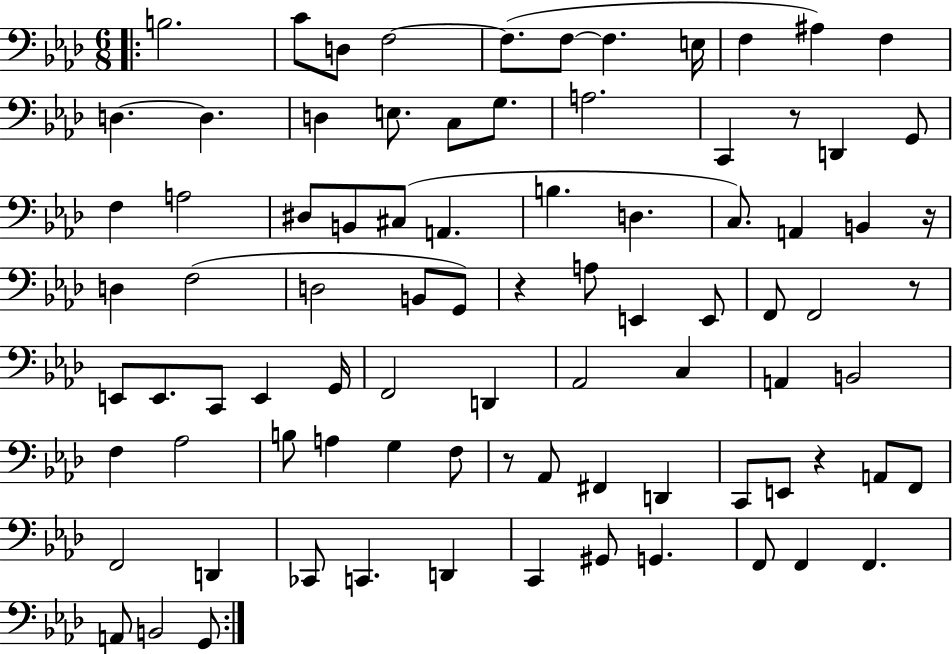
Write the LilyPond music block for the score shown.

{
  \clef bass
  \numericTimeSignature
  \time 6/8
  \key aes \major
  \repeat volta 2 { \bar ".|:" b2. | c'8 d8 f2~ | f8.( f8~ f4. e16 | f4 ais4) f4 | \break d4.~ d4. | d4 e8. c8 g8. | a2. | c,4 r8 d,4 g,8 | \break f4 a2 | dis8 b,8 cis8( a,4. | b4. d4. | c8.) a,4 b,4 r16 | \break d4 f2( | d2 b,8 g,8) | r4 a8 e,4 e,8 | f,8 f,2 r8 | \break e,8 e,8. c,8 e,4 g,16 | f,2 d,4 | aes,2 c4 | a,4 b,2 | \break f4 aes2 | b8 a4 g4 f8 | r8 aes,8 fis,4 d,4 | c,8 e,8 r4 a,8 f,8 | \break f,2 d,4 | ces,8 c,4. d,4 | c,4 gis,8 g,4. | f,8 f,4 f,4. | \break a,8 b,2 g,8 | }
}